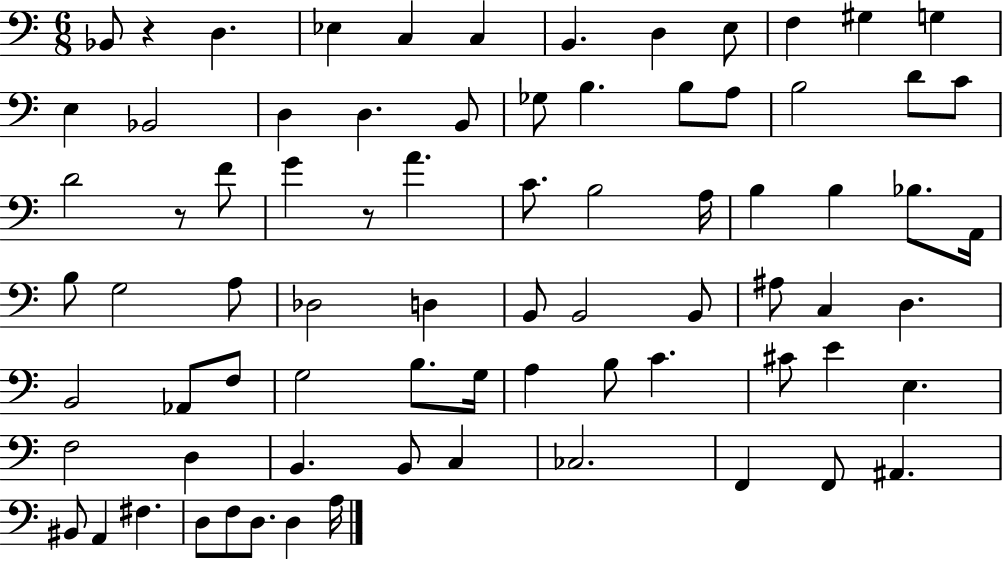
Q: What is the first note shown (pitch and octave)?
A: Bb2